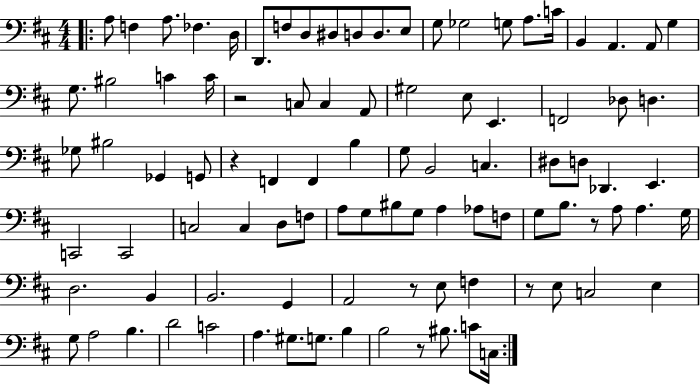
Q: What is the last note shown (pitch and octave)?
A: C3